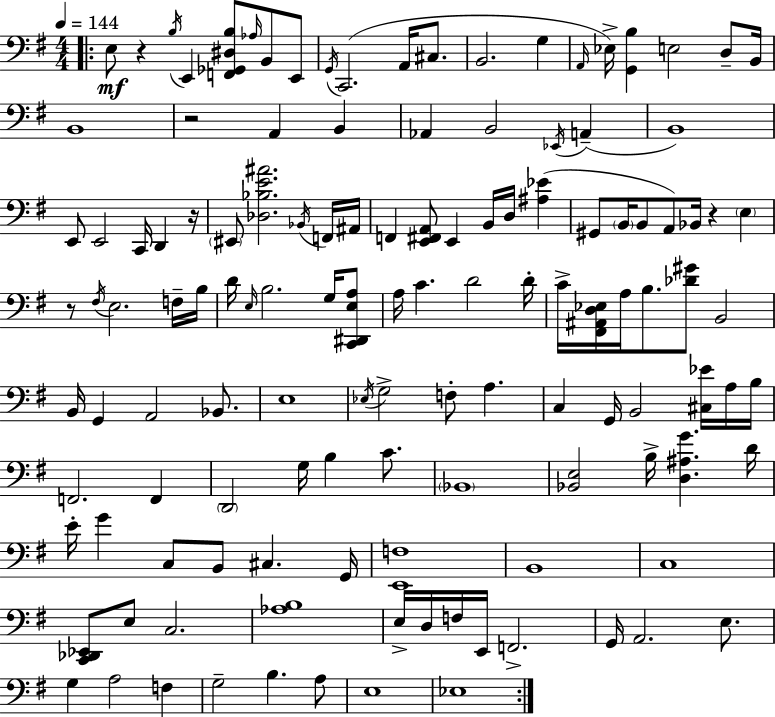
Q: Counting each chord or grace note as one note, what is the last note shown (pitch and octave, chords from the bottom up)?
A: Eb3